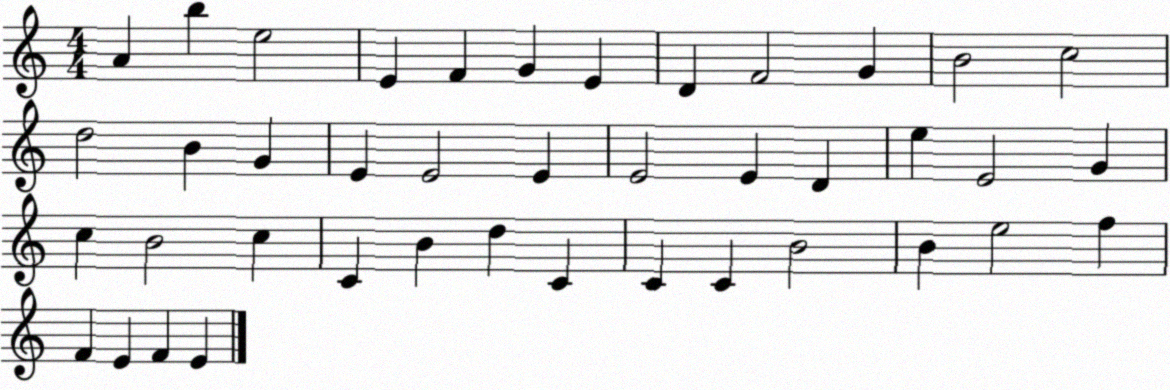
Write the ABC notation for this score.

X:1
T:
M:4/4
L:1/8
K:C
A2 b2 e4 | E2 F2 G2 E2 | D2 F4 G2 | B4 c4 |
d4 B2 G2 | E2 E4 E2 | E4 E2 D2 | e2 E4 G2 |
c2 B4 c2 | C2 B2 d2 C2 | C2 C2 B4 | B2 e4 f2 |
F2 E2 F2 E2 |]